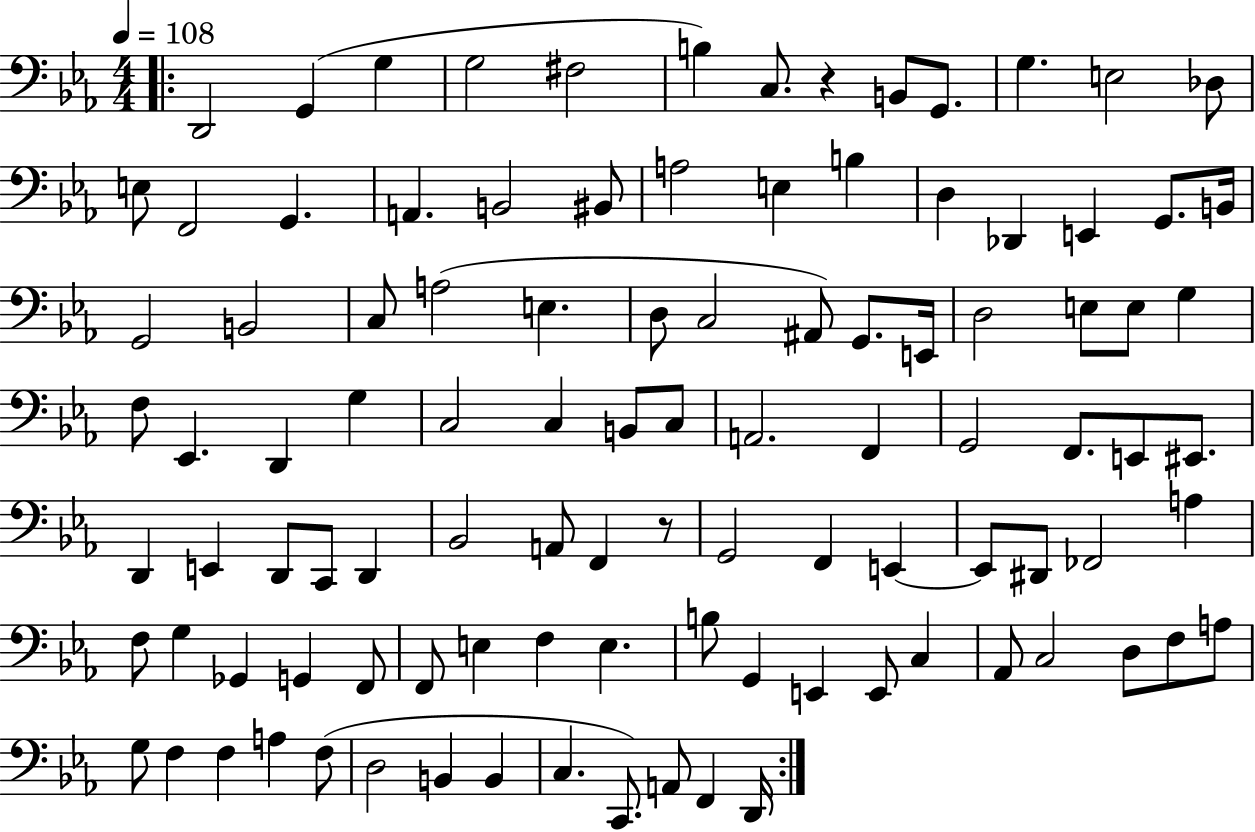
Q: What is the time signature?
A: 4/4